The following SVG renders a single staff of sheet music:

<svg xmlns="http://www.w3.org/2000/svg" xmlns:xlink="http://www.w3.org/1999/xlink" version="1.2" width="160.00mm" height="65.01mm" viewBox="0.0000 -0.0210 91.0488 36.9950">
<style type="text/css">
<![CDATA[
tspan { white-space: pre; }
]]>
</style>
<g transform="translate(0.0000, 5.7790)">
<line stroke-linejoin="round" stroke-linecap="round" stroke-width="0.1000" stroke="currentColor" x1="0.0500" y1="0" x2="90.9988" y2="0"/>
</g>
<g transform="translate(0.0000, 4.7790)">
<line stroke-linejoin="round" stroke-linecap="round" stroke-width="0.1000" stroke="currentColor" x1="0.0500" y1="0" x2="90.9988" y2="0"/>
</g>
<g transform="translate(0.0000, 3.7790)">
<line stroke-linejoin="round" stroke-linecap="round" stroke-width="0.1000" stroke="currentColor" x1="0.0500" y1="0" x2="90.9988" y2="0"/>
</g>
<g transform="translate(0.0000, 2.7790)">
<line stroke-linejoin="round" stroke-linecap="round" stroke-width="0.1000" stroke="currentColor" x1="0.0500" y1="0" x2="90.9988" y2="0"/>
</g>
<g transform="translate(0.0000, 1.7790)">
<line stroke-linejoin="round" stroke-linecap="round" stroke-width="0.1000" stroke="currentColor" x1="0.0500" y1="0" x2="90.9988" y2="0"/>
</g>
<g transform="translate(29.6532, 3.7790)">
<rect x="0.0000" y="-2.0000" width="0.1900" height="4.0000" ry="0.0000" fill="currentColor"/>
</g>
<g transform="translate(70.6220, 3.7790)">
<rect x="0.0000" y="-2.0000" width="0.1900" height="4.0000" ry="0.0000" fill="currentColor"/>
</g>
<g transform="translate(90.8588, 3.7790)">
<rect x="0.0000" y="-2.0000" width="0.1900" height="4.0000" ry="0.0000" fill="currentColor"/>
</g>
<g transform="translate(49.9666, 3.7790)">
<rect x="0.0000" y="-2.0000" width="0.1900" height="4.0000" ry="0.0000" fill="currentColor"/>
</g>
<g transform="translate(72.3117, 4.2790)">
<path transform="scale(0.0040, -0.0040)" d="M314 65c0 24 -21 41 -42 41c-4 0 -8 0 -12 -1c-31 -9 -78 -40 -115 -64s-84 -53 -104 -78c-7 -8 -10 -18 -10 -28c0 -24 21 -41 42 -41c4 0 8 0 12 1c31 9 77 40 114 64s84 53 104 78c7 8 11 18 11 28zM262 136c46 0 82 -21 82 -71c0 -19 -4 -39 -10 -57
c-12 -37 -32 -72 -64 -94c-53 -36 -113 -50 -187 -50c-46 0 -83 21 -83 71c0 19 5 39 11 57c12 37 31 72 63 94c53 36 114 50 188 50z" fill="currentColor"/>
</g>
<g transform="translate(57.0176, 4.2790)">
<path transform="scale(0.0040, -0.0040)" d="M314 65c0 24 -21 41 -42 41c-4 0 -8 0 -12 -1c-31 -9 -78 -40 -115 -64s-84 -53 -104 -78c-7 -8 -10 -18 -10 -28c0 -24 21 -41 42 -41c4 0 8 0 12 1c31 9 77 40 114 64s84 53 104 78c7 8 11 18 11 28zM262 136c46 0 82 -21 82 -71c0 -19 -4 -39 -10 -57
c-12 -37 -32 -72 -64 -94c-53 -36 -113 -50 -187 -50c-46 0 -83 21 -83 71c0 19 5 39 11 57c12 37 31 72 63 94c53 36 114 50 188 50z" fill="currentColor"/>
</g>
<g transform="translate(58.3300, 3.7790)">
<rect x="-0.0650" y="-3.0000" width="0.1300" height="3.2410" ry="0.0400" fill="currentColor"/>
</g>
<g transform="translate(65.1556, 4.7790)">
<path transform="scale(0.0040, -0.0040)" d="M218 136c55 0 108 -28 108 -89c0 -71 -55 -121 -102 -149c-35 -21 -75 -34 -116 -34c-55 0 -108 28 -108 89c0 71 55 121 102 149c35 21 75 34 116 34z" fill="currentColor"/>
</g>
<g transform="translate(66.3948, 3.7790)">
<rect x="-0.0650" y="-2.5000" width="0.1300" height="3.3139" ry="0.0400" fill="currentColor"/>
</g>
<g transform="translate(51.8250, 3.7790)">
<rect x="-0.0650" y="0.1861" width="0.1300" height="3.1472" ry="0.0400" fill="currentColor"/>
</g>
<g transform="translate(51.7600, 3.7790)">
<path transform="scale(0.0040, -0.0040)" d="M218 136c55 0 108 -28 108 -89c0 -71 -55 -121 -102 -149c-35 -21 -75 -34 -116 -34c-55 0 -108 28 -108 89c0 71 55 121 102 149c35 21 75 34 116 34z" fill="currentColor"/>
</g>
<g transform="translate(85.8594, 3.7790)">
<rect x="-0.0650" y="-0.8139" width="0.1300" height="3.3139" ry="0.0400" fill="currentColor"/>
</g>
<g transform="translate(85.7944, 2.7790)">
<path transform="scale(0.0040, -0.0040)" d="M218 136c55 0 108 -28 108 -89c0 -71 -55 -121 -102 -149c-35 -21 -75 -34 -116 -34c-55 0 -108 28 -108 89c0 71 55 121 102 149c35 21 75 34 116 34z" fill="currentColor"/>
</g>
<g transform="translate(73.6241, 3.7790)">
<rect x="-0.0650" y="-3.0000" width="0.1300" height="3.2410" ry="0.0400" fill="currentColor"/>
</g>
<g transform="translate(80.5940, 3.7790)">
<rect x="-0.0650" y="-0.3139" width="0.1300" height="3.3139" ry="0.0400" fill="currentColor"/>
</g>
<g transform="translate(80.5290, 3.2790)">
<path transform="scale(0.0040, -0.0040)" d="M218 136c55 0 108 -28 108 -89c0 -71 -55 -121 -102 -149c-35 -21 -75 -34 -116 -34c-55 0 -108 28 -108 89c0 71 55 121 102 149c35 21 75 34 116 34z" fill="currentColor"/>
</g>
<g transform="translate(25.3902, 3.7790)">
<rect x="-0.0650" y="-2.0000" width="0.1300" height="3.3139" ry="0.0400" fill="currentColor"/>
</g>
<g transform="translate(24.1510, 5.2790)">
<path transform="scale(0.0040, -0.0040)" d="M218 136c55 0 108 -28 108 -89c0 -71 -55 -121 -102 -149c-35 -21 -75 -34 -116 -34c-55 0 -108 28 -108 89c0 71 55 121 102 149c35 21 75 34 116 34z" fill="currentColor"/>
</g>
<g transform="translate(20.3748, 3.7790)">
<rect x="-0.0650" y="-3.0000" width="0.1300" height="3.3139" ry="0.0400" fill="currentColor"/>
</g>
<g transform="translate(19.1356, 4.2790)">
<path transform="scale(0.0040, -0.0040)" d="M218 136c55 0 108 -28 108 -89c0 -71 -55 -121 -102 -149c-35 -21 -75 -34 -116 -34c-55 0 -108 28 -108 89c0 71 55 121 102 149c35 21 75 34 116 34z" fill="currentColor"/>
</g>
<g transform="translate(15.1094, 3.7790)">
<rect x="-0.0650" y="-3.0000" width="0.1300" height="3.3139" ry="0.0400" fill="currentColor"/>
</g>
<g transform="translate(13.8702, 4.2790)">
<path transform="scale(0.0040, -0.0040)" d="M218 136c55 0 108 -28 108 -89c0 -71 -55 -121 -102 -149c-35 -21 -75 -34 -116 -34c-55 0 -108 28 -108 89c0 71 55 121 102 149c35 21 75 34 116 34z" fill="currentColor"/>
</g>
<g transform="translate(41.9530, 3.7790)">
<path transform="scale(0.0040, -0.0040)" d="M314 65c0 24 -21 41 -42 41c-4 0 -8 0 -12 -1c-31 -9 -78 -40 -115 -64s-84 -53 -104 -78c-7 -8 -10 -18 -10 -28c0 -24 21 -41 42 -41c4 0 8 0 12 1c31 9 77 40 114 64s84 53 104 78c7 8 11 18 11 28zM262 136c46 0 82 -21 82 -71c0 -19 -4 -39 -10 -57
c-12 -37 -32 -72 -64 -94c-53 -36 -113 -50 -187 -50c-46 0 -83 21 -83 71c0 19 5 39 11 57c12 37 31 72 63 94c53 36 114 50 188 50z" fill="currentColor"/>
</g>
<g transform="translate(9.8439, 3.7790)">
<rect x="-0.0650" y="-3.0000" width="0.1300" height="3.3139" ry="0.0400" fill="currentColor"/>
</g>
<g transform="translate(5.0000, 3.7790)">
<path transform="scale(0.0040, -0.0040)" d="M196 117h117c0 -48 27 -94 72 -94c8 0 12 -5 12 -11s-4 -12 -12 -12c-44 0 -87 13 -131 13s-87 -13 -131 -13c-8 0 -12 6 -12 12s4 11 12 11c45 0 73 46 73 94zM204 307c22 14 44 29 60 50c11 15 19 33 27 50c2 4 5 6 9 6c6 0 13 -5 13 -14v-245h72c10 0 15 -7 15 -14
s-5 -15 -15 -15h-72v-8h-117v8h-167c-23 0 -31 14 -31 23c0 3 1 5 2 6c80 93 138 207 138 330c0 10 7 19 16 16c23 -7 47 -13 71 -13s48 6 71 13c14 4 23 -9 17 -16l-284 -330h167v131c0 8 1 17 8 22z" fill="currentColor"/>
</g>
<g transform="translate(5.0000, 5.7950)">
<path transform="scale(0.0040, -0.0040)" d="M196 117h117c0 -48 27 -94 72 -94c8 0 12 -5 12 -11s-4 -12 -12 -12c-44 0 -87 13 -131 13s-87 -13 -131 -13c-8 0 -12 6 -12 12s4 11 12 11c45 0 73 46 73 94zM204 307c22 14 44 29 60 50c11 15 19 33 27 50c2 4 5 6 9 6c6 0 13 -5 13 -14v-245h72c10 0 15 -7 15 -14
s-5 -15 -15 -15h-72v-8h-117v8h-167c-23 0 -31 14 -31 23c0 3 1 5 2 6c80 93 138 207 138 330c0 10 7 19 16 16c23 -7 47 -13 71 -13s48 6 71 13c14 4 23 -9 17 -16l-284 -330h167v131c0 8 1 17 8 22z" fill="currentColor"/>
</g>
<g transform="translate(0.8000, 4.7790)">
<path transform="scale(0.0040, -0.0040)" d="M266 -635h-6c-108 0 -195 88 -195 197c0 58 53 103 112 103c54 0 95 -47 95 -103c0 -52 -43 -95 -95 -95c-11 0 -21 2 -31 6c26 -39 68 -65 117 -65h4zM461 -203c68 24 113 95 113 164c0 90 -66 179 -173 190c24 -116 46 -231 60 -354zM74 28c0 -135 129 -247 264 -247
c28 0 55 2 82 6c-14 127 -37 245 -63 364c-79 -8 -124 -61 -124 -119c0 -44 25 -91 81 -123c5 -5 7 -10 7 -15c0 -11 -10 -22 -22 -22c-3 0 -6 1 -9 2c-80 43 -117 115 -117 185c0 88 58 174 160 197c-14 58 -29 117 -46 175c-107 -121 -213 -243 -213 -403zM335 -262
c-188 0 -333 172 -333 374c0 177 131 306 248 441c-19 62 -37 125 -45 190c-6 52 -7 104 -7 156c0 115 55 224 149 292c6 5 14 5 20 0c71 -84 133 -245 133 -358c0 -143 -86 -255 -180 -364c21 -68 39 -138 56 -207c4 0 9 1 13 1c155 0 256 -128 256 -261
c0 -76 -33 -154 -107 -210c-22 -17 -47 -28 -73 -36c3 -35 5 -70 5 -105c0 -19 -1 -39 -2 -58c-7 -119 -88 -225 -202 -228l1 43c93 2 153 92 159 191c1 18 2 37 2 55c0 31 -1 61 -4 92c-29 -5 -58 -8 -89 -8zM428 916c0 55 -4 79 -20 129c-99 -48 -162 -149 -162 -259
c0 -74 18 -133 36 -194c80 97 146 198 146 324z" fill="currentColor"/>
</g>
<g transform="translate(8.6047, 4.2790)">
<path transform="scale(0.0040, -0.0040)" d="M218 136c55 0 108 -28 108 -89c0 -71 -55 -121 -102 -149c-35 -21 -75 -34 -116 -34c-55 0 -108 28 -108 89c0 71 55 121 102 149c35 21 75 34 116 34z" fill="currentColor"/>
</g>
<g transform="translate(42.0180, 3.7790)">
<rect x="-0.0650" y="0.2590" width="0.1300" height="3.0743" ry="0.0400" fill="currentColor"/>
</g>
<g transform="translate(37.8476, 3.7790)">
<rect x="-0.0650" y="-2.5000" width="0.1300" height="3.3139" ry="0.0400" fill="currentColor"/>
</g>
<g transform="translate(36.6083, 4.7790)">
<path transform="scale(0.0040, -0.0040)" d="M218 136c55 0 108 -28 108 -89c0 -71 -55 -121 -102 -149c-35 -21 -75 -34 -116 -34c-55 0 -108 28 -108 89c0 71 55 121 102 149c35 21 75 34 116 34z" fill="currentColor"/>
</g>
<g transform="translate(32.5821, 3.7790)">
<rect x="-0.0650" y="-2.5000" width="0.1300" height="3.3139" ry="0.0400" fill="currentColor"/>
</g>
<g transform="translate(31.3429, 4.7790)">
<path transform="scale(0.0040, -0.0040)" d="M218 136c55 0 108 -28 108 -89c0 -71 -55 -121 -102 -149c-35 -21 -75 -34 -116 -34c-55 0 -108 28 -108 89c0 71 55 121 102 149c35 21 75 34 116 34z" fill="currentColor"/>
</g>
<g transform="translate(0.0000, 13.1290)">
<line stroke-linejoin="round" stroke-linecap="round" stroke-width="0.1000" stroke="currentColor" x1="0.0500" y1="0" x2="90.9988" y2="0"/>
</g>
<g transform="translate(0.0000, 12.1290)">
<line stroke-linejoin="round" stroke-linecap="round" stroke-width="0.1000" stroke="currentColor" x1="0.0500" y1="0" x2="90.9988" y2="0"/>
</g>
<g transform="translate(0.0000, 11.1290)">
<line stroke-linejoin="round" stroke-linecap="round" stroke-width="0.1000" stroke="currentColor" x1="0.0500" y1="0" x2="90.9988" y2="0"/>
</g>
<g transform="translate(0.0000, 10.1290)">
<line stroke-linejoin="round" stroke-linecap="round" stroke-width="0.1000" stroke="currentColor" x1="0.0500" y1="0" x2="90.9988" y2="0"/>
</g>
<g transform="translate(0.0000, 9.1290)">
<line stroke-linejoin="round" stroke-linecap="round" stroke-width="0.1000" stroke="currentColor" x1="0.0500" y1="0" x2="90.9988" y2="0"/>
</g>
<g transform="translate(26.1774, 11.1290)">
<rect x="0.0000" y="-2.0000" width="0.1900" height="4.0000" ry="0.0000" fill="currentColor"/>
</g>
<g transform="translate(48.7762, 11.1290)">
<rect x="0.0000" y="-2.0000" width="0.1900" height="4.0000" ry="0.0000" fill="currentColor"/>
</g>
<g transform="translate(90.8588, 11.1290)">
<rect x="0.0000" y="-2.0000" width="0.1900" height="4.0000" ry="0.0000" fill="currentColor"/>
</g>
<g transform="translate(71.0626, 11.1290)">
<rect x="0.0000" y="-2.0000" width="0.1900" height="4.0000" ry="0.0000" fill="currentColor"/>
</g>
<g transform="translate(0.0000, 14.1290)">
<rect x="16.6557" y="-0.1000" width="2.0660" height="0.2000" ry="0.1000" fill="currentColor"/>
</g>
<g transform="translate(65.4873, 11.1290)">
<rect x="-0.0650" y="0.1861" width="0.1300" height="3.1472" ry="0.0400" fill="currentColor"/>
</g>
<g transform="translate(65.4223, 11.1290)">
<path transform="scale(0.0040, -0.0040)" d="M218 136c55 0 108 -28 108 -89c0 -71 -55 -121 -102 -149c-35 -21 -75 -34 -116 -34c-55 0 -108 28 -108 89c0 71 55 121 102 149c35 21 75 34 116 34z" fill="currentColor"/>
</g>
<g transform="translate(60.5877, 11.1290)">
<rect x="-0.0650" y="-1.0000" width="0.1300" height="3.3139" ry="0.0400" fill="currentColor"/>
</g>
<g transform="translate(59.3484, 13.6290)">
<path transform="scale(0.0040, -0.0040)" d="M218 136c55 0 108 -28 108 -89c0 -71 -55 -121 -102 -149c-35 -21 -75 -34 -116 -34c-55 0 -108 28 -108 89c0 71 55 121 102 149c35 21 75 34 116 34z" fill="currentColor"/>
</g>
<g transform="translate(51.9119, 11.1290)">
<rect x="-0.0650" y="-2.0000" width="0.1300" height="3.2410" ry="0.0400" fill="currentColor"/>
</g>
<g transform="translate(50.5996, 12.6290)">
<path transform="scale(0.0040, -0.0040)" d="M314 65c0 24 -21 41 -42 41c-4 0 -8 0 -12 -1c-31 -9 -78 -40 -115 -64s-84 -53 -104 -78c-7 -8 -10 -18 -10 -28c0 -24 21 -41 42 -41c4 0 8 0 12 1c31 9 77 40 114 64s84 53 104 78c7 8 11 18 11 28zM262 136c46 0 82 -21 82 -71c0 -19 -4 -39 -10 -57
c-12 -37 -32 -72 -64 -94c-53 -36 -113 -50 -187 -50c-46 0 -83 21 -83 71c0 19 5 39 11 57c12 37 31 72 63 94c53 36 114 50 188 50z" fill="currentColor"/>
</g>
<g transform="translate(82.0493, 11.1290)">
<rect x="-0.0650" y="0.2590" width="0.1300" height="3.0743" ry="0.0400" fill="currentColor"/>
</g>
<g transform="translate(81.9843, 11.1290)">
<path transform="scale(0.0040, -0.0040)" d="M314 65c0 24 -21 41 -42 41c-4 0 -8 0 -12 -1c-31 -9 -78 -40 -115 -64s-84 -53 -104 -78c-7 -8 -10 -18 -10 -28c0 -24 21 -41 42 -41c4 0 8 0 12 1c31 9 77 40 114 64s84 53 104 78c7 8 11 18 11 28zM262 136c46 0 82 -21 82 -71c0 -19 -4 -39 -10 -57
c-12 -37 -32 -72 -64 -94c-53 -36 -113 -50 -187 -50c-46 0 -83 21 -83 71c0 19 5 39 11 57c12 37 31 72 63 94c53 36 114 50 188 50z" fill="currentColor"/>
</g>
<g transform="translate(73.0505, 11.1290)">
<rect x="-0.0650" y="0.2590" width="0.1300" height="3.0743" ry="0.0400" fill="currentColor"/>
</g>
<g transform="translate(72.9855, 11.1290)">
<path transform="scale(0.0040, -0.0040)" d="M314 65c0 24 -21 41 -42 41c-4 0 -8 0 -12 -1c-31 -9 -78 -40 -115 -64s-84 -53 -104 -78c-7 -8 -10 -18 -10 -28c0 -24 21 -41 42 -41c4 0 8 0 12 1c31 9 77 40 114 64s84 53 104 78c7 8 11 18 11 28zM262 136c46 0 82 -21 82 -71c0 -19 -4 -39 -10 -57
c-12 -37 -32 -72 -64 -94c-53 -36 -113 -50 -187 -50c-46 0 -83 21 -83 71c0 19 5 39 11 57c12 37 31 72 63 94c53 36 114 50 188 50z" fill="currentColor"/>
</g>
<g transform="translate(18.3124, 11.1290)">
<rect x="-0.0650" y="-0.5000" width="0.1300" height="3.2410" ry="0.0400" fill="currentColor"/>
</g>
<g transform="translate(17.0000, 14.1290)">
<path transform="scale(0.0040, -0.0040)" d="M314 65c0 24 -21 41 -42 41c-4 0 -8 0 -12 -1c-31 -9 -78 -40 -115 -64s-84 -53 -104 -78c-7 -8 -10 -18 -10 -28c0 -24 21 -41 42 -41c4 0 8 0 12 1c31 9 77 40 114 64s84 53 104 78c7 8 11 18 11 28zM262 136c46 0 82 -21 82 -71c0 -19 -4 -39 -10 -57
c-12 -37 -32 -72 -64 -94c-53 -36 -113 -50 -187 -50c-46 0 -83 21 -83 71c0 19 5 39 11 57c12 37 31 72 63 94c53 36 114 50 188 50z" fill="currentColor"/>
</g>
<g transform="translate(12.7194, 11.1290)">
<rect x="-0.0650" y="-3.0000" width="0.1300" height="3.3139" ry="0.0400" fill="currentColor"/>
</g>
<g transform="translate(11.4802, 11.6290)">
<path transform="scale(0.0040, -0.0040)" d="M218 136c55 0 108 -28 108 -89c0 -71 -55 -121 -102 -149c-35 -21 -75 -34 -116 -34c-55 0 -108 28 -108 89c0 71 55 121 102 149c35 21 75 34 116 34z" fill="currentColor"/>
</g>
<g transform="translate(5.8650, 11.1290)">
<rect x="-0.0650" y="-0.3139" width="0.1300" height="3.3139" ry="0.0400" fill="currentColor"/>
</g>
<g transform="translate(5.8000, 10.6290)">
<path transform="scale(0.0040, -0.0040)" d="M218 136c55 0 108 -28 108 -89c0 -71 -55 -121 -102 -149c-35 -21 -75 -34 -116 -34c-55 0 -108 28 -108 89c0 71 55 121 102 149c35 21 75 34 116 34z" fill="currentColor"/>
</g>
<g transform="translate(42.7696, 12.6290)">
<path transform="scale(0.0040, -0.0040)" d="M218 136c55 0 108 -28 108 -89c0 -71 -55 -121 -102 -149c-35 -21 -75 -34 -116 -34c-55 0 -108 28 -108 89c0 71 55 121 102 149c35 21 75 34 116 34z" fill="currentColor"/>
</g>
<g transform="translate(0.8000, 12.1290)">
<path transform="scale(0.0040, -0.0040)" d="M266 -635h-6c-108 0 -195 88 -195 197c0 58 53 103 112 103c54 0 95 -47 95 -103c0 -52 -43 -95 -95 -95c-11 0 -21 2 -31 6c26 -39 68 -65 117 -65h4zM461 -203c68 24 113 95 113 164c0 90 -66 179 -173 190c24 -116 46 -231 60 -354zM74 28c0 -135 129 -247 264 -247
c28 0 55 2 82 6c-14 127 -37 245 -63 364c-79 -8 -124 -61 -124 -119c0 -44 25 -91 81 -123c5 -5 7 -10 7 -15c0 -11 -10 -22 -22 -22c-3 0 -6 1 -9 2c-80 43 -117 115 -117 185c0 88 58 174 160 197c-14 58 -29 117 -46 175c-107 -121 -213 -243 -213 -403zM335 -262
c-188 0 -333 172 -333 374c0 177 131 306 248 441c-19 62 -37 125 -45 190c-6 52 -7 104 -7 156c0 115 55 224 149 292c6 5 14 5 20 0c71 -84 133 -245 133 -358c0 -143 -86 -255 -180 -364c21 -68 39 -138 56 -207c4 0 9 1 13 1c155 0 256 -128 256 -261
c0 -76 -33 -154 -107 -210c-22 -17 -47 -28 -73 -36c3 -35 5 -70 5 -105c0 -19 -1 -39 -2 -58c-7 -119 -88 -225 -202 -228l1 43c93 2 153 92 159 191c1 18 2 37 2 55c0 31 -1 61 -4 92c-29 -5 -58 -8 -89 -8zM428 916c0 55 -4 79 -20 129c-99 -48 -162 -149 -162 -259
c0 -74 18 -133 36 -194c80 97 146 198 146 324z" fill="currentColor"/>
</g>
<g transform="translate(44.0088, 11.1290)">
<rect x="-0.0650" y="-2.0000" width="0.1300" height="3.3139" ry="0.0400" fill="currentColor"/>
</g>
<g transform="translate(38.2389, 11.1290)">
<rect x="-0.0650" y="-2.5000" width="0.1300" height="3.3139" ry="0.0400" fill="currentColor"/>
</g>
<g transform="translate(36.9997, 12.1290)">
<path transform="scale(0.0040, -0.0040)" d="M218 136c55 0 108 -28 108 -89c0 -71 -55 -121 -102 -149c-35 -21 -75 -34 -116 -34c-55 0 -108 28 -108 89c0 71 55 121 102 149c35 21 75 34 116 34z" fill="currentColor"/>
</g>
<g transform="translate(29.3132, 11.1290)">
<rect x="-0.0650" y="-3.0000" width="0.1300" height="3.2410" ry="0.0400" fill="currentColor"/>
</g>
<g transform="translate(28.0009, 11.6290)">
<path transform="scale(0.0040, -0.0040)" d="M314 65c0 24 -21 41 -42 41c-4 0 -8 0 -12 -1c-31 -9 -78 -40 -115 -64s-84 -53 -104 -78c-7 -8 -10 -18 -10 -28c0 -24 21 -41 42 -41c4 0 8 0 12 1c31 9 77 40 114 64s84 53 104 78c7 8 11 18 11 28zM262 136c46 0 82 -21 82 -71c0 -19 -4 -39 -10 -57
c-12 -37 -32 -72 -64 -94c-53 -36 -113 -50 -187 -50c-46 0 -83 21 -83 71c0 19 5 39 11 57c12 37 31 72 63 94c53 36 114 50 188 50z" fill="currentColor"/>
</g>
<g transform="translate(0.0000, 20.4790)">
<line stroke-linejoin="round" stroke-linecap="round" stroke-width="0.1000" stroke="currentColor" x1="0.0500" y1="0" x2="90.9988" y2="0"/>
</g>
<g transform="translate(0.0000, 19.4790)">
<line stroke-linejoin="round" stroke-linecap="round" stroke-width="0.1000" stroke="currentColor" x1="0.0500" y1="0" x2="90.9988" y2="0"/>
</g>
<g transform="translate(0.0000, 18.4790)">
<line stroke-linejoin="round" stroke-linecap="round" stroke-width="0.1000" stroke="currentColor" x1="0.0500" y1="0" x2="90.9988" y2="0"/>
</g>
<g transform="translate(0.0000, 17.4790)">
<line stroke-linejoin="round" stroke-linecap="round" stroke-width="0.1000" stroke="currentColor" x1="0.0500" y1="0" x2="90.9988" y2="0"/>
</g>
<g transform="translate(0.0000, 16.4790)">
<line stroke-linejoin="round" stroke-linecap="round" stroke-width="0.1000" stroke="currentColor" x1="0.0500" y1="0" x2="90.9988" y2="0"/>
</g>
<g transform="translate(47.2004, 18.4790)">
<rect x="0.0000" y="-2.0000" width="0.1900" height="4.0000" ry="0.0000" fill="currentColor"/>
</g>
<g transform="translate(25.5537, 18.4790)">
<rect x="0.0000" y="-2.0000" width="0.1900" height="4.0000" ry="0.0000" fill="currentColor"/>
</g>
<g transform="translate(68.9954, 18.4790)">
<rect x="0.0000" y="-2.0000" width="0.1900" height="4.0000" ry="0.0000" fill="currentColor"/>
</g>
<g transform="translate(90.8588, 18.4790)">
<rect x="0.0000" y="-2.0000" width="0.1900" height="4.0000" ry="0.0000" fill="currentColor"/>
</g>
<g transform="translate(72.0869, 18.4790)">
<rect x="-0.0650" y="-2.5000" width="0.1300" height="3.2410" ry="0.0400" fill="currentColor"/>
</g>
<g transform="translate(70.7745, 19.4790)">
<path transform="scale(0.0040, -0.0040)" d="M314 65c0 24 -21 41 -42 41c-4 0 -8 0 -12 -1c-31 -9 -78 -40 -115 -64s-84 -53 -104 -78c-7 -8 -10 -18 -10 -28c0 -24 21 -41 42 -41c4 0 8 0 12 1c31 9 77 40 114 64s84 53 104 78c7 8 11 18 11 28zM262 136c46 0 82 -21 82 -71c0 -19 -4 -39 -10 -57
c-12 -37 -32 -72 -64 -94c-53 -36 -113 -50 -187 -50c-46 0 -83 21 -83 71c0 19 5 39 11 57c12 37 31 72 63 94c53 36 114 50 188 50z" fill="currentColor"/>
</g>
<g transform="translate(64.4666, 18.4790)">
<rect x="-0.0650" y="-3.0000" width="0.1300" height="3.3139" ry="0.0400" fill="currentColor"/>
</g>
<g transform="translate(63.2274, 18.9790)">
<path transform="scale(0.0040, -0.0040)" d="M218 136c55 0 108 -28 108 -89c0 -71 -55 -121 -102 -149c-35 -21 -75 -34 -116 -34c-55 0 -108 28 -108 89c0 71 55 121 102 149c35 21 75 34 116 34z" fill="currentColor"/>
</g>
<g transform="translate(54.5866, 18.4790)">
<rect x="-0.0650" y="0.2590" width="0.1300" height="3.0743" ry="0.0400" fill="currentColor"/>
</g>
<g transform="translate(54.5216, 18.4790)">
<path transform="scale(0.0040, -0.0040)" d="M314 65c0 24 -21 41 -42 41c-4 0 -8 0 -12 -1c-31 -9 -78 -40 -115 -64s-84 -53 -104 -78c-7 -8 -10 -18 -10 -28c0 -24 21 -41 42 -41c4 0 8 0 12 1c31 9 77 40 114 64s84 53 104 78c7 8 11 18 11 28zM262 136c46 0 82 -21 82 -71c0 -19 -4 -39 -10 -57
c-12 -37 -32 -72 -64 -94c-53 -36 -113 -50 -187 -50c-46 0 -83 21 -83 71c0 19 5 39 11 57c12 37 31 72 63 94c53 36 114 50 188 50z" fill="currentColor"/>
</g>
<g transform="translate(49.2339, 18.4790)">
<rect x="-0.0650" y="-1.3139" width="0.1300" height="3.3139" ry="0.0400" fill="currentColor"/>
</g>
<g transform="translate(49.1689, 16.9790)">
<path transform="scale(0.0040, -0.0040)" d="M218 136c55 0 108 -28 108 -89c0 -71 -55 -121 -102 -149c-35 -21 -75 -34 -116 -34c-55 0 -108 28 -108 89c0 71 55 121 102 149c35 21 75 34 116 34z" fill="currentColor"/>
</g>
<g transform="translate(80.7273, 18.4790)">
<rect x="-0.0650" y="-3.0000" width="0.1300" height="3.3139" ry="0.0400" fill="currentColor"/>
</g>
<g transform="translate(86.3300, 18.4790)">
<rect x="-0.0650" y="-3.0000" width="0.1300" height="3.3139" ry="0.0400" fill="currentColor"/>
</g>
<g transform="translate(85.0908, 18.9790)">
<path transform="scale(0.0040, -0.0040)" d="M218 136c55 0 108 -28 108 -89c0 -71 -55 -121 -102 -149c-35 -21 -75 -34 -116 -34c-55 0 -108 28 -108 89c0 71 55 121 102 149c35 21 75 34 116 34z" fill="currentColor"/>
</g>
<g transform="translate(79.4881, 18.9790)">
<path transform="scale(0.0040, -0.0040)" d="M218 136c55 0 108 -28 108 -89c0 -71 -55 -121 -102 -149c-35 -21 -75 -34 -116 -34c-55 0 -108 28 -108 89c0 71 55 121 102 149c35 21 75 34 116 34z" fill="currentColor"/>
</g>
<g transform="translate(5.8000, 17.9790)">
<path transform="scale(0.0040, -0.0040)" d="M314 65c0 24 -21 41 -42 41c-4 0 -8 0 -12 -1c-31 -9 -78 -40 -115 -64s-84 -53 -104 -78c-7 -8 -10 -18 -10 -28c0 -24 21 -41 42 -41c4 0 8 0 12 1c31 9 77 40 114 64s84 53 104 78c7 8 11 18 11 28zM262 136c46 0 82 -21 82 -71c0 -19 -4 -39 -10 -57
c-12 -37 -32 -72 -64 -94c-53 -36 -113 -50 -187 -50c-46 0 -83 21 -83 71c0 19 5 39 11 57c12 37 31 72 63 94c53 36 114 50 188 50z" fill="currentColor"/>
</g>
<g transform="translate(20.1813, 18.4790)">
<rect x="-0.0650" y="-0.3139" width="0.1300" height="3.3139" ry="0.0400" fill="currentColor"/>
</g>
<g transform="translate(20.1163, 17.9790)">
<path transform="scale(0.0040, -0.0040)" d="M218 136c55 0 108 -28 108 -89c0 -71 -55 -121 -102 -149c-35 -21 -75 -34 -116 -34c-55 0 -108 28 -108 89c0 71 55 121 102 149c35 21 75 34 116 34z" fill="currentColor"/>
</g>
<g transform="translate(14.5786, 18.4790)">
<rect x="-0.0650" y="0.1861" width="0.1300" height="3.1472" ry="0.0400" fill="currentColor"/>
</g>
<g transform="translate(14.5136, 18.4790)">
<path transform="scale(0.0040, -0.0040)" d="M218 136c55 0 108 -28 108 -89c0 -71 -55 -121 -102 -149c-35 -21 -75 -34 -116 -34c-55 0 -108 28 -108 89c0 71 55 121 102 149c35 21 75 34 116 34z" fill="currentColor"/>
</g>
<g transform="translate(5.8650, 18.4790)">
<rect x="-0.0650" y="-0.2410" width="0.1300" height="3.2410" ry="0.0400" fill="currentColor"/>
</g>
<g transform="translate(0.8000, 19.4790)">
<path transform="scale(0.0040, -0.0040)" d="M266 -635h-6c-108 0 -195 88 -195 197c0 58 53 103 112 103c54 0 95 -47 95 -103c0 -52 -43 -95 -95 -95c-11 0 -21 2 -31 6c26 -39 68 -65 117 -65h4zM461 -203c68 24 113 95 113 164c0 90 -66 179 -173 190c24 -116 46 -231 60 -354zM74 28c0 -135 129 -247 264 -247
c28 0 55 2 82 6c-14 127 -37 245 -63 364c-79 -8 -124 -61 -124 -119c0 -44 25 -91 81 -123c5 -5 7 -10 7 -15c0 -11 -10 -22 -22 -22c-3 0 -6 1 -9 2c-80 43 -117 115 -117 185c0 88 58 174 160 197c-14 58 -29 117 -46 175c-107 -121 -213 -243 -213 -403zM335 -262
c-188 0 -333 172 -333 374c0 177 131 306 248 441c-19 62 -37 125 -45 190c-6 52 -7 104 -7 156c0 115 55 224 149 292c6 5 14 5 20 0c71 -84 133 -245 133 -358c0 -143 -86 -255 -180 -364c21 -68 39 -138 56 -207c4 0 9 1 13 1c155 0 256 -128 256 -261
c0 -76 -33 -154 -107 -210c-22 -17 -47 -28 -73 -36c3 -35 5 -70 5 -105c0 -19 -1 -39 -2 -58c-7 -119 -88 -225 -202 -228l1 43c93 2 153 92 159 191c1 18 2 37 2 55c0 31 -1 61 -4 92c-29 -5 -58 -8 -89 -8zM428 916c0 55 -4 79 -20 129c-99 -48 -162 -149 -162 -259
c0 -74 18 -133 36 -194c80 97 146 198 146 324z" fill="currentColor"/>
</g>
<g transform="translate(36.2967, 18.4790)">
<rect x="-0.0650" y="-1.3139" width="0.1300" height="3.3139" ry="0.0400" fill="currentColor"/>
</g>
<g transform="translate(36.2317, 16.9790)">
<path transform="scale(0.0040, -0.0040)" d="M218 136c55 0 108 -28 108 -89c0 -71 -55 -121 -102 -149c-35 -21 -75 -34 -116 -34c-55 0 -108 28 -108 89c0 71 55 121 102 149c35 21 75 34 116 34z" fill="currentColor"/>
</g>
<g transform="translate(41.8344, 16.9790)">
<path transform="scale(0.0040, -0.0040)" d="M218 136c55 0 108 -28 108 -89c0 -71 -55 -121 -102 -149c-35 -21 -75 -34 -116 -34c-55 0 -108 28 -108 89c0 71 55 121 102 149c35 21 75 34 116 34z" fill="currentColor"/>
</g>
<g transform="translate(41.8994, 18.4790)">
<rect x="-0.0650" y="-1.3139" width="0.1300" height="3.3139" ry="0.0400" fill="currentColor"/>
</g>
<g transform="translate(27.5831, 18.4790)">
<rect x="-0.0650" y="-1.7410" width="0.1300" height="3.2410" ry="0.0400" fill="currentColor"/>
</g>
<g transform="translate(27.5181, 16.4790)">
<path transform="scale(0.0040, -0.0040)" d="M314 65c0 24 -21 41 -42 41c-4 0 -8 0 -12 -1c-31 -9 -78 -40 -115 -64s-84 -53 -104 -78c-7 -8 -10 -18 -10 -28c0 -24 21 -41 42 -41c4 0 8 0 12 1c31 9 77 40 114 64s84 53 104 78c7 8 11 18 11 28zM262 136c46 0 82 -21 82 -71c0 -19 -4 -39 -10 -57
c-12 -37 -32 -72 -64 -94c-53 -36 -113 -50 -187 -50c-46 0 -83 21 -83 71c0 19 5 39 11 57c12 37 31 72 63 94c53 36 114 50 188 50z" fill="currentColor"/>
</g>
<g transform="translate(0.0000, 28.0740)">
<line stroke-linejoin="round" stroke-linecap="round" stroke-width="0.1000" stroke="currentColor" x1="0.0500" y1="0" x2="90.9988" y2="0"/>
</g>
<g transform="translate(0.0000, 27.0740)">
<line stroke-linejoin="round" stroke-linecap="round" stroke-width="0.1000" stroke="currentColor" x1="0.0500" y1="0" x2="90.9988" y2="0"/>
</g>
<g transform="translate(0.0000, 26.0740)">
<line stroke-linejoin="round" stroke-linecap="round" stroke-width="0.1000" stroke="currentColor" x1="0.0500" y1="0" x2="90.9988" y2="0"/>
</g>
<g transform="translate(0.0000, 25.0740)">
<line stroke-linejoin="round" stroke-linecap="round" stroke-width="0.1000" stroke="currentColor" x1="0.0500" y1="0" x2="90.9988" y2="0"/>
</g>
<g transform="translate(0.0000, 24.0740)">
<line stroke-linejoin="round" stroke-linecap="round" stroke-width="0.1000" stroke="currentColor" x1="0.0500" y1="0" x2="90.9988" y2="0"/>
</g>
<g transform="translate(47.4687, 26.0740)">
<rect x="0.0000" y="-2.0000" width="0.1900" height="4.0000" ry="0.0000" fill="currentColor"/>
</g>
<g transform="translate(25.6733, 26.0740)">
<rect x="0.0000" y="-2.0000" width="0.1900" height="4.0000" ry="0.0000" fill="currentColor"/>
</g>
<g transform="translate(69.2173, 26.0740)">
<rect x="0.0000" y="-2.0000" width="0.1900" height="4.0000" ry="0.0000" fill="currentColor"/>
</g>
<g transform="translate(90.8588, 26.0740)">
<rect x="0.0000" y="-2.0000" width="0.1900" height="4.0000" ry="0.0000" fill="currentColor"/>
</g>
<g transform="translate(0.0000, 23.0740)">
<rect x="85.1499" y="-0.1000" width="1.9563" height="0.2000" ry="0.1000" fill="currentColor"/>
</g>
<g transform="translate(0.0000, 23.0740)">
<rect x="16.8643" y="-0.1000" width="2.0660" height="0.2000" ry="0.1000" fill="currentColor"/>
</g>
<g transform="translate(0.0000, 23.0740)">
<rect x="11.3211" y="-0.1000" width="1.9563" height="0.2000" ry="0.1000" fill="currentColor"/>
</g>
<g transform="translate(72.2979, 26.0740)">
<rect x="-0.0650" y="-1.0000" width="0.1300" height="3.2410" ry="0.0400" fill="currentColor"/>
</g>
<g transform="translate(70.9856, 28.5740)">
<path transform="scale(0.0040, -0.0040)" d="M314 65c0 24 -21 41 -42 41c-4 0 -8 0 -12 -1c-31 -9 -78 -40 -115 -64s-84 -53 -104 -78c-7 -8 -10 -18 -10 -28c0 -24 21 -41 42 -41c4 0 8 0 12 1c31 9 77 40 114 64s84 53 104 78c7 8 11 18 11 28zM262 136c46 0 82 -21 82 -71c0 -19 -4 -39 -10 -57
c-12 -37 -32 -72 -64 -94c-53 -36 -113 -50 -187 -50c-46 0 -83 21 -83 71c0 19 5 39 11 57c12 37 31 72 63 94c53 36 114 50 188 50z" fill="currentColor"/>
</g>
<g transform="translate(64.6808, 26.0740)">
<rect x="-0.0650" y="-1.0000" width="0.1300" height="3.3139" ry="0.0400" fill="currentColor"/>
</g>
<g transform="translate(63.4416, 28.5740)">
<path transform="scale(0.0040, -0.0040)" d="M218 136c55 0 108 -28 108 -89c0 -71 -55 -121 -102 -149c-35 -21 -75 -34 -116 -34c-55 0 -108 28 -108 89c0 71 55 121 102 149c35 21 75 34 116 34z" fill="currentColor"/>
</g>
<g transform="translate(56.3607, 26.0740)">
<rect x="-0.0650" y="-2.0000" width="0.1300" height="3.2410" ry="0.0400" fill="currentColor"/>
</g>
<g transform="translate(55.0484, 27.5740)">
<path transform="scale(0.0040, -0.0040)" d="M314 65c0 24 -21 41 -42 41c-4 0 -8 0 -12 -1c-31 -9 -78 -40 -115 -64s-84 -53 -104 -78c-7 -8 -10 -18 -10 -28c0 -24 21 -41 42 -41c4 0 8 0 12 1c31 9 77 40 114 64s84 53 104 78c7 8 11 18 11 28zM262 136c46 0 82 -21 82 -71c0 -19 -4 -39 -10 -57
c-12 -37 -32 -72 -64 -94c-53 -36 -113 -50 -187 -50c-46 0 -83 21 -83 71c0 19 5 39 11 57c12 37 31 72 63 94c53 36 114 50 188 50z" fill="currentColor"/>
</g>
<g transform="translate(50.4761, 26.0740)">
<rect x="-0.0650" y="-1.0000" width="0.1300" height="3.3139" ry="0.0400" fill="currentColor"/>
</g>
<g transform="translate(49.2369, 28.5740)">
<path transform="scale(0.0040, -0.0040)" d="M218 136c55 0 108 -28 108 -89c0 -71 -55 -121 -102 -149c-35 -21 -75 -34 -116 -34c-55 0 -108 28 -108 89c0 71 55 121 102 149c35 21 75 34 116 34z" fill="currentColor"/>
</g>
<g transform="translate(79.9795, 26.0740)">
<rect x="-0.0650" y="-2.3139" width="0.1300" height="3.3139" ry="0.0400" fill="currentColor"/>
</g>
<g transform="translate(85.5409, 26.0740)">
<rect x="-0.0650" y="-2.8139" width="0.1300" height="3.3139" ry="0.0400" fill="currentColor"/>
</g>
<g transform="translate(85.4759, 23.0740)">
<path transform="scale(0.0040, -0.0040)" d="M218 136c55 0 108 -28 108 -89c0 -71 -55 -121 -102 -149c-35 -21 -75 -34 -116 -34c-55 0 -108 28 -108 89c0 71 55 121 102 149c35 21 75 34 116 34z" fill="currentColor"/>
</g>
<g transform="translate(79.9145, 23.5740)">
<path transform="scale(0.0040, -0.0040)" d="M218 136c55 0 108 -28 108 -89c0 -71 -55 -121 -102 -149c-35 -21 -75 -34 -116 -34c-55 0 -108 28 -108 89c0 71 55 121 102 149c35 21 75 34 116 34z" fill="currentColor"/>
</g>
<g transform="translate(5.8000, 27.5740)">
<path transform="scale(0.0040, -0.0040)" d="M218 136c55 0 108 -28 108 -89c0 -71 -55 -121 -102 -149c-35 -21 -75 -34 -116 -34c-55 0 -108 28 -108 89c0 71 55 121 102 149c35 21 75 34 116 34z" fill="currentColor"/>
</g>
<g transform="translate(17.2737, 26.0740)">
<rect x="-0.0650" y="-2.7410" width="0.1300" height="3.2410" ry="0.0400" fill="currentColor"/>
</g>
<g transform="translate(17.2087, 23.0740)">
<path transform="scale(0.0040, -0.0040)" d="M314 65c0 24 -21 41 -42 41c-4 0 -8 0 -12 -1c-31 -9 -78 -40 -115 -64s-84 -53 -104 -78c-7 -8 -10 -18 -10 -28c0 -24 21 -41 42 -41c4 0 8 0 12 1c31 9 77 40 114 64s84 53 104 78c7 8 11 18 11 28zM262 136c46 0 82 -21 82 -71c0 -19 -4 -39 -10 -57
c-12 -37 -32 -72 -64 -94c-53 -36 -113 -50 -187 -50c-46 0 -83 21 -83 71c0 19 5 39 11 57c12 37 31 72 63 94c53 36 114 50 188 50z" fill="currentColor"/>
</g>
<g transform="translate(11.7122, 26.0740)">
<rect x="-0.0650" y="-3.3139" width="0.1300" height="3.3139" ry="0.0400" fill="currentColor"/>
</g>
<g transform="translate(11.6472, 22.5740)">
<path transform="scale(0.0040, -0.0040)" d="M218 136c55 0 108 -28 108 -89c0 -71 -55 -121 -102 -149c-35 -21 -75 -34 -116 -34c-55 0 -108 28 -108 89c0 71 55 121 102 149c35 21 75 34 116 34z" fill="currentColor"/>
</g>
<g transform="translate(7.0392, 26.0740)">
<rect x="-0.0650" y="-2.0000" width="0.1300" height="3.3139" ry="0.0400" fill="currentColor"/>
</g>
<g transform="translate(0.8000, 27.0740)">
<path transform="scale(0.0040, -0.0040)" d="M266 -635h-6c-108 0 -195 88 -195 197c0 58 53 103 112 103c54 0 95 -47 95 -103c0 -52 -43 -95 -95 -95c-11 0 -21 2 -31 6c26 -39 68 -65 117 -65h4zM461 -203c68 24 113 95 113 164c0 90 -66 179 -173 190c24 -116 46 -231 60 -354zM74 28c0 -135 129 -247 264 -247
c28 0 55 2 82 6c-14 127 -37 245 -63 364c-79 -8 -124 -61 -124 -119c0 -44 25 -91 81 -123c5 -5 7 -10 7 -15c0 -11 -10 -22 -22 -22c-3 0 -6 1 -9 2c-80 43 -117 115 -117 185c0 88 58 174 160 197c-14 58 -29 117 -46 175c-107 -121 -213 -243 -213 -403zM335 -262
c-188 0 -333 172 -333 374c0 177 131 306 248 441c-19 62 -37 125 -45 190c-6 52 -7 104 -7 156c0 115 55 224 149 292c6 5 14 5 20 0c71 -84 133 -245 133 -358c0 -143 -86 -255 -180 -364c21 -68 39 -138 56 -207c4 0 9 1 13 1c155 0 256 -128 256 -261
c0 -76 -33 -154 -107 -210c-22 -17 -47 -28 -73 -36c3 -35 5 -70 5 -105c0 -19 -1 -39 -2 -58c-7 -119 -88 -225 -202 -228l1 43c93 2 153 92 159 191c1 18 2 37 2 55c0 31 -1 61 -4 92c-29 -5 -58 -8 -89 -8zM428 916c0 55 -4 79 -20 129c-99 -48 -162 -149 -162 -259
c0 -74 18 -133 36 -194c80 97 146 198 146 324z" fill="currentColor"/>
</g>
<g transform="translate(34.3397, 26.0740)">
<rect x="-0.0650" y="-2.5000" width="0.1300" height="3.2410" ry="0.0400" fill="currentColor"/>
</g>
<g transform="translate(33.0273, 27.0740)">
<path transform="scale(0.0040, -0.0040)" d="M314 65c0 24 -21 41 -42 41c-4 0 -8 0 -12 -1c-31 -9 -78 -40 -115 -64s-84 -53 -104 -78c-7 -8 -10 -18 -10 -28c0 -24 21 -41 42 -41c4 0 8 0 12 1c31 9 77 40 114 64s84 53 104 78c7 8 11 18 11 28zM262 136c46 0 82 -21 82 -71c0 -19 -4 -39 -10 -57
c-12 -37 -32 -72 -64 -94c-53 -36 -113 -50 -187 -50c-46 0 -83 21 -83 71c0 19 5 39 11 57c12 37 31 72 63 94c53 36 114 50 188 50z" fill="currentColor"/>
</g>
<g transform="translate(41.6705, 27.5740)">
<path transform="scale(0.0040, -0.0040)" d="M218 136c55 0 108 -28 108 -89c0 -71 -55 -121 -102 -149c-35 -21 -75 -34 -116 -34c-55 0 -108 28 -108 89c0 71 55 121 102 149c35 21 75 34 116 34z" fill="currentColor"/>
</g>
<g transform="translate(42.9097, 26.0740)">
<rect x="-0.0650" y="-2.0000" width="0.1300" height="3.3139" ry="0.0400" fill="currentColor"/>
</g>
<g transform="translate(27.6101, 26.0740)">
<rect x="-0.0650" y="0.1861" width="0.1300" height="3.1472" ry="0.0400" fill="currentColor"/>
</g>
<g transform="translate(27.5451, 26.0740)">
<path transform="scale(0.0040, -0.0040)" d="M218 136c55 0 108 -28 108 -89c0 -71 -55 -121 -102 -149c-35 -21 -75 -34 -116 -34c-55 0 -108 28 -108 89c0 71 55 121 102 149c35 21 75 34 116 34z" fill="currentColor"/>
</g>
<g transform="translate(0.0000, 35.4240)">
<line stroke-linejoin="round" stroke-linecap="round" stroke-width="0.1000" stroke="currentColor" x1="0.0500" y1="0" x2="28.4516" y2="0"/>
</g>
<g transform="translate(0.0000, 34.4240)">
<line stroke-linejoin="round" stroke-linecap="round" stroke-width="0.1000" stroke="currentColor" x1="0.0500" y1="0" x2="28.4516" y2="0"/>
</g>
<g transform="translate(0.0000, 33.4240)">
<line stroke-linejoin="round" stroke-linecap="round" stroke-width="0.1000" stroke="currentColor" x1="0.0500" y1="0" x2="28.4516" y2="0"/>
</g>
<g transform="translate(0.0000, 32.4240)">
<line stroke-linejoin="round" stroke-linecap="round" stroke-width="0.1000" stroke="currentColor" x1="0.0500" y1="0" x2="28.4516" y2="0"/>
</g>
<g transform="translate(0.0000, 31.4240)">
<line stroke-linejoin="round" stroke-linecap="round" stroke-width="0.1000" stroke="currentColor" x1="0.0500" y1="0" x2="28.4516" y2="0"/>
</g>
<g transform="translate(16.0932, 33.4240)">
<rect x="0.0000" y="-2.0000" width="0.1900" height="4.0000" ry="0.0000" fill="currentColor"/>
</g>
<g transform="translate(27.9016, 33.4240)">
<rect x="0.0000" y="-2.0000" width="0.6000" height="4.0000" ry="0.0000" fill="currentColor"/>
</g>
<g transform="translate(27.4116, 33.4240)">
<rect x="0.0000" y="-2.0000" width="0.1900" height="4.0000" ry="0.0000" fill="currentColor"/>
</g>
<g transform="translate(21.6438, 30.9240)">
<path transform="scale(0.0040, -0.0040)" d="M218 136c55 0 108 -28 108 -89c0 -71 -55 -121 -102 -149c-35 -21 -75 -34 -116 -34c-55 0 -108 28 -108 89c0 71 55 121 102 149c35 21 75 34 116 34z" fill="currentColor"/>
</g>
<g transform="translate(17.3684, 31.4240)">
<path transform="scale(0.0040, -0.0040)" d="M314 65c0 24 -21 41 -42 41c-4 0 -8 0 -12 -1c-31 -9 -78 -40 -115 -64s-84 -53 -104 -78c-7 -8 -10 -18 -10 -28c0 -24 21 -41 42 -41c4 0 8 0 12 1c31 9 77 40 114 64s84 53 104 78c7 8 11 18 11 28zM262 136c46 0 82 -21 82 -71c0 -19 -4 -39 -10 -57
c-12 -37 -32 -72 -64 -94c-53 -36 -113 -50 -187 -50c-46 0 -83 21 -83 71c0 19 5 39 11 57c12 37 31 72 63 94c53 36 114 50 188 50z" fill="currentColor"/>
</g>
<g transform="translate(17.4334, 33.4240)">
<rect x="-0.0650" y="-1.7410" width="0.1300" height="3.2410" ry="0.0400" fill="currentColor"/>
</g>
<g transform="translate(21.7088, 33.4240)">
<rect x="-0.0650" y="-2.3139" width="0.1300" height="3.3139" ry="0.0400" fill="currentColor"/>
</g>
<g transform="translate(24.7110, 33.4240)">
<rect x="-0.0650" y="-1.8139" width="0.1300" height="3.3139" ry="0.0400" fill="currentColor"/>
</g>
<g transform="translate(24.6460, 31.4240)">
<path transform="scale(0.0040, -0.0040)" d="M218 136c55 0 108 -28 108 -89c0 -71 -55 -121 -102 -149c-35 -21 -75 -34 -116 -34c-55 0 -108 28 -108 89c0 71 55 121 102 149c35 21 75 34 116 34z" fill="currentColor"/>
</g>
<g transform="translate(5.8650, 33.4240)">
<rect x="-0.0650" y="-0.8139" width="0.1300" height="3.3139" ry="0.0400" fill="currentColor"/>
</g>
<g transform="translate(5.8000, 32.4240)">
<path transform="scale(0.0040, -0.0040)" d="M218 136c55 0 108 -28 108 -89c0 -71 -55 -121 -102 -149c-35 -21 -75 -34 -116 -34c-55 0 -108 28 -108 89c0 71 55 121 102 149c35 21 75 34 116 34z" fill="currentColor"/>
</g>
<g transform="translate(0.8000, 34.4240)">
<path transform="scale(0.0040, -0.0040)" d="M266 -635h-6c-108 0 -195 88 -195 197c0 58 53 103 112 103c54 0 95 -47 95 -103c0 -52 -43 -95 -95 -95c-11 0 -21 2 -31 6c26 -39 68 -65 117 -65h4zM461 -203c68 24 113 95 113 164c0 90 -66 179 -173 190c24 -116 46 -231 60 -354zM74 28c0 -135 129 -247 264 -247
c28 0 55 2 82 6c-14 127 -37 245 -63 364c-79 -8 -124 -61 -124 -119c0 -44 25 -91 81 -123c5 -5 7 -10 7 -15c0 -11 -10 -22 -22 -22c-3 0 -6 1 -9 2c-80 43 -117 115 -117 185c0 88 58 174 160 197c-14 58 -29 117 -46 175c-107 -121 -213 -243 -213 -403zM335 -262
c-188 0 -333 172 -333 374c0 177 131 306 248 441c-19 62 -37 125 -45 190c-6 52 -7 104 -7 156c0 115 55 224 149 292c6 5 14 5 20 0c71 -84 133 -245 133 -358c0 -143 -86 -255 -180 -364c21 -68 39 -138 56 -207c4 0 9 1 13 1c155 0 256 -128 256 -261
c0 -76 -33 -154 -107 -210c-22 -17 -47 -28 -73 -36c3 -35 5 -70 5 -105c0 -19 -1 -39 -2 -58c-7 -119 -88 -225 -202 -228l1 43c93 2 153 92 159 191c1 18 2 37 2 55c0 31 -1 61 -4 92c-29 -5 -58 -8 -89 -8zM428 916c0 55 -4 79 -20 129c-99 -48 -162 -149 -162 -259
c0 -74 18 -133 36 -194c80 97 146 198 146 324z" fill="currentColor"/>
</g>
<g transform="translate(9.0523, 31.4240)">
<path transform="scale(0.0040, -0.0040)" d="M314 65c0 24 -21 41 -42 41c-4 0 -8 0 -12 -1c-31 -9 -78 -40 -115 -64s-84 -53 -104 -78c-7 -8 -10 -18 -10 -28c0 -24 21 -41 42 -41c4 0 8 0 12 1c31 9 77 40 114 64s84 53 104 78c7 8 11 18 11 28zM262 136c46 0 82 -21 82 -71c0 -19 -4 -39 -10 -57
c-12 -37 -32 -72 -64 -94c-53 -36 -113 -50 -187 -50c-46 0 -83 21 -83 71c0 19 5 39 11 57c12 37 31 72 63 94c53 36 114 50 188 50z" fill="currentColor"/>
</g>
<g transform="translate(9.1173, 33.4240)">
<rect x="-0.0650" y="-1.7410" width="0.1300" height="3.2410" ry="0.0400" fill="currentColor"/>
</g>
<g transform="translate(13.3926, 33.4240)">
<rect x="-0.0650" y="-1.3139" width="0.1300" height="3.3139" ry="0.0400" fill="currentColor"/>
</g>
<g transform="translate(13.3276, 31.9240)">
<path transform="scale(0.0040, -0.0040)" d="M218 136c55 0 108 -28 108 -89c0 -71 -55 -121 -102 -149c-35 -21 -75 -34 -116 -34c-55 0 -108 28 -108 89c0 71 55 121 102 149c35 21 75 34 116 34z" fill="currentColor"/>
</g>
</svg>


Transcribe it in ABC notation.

X:1
T:
M:4/4
L:1/8
K:C
A2 A2 A2 F2 | G2 G2 B4 | B2 A4 G2 | A4 c2 d2 |
c2 A2 C4 | A4 G2 F2 | F4 D2 B2 | B4 B4 |
c4 B2 c2 | f4 e2 e2 | e2 B4 A2 | G4 A2 A2 |
F2 b2 a4 | B2 G4 F2 | D2 F4 D2 | D4 g2 a2 |
d2 f4 e2 | f4 g2 f2 |]